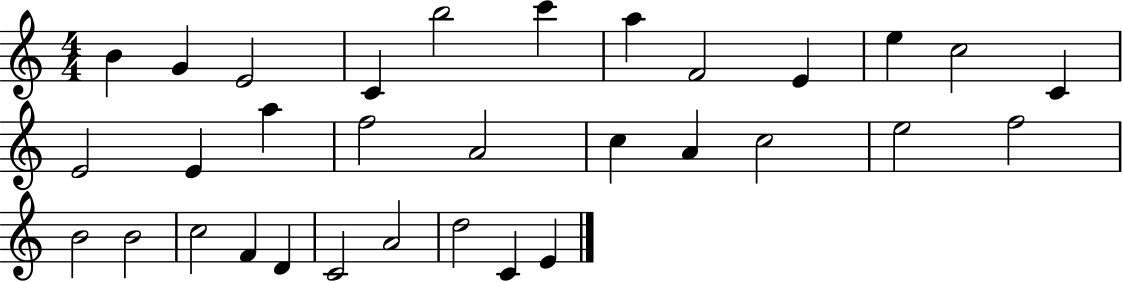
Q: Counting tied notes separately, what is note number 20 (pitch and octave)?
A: C5